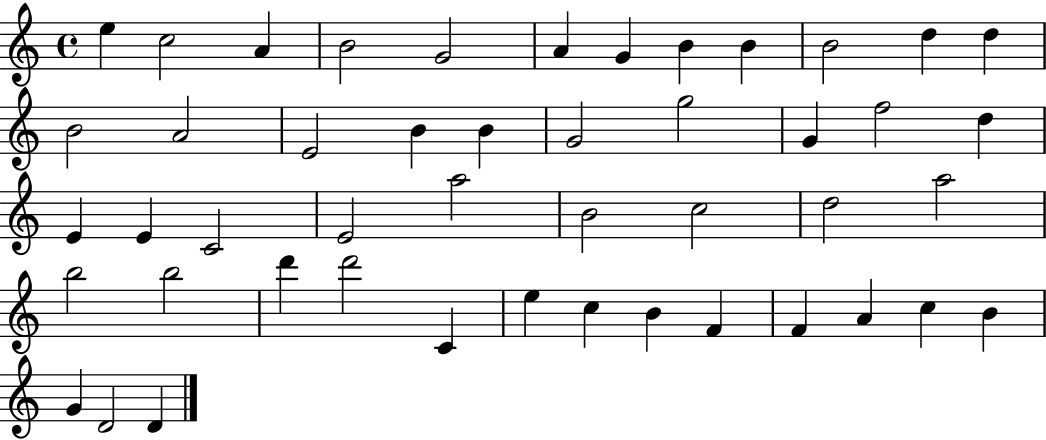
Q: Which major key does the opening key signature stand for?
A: C major